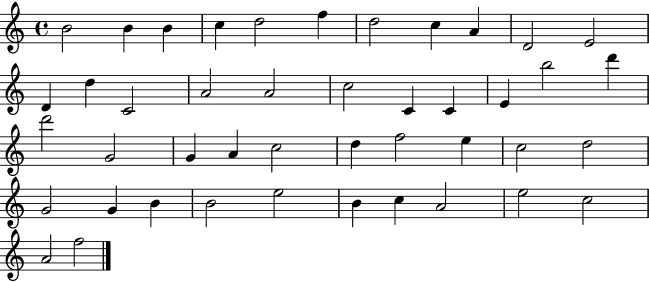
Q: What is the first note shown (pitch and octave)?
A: B4